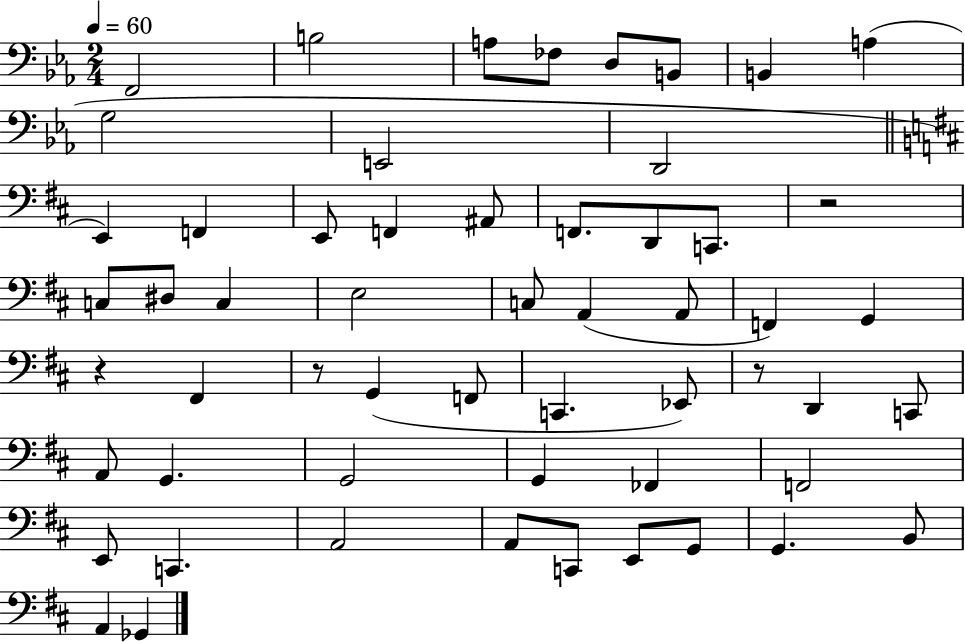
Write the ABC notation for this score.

X:1
T:
M:2/4
L:1/8
Q:1/4=60
K:Eb clef=bass
F,,4 | =B,4 | =A, _F, D, =B,, | =B,,2 (=A,2 |
G,4 | =E,,4 | D,,4 ||
K:D clef=bass
E,,2) =F,,2 | E,, =F,,2 ^A,, | =F,,3/2 D,, =C,,3/2 | z4 |
=C, ^D, =C,2 | E,4 | =C, (A,,2 A,, | =F,,2) G,,2 |
z2 F,,2 | z (G,,2 =F,, | =C,,3 _E,,) | z D,,2 =C,, |
A,, G,,3 | G,,4 | G,,2 _F,,2 | =F,,4 |
E,, =C,,3 | A,,4 | A,, =C,, E,, G,, | G,,3 B,, |
A,,2 _G,,2 |]